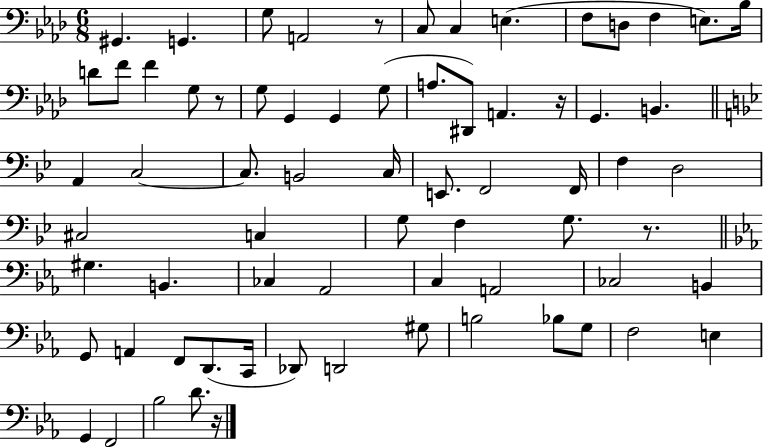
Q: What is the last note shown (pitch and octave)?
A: D4